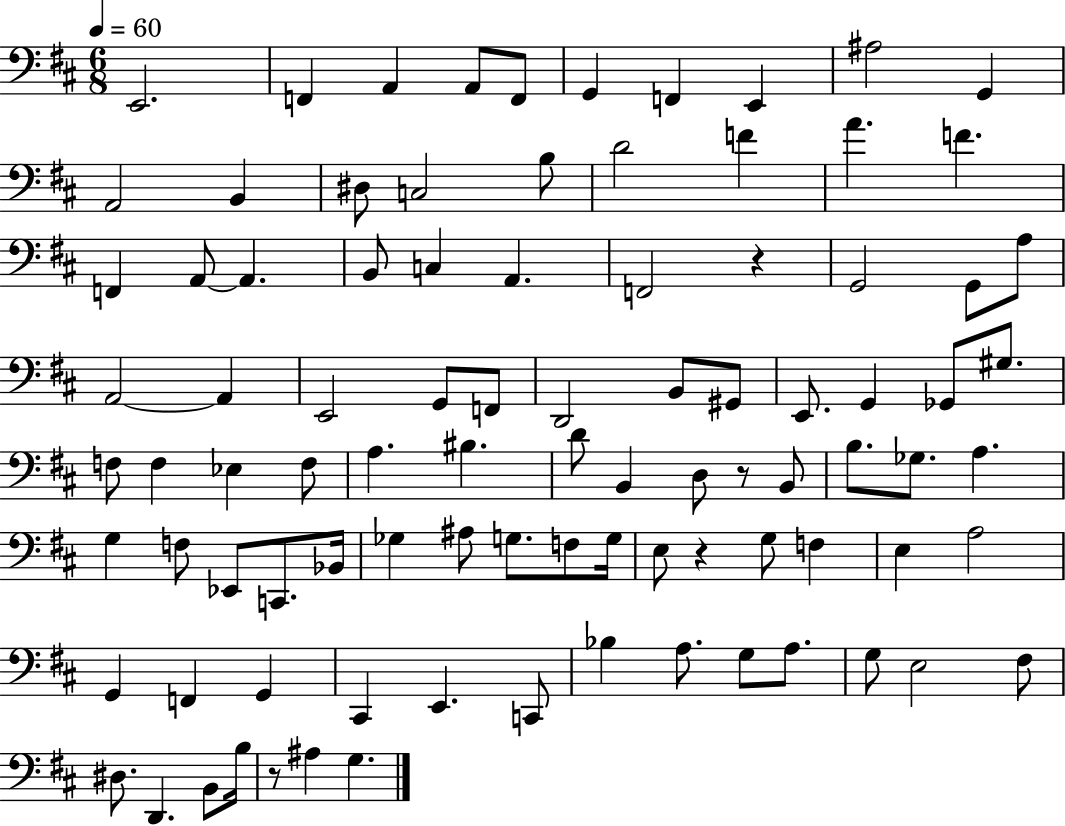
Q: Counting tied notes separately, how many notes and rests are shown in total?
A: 92